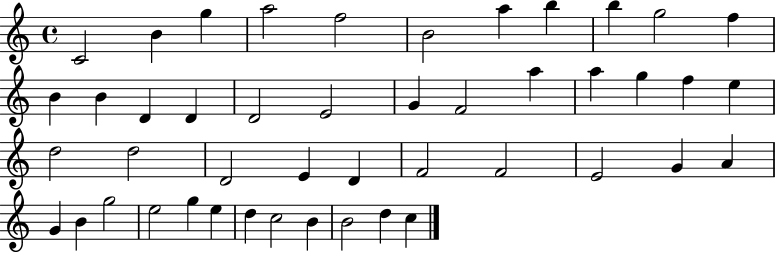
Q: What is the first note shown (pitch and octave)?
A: C4